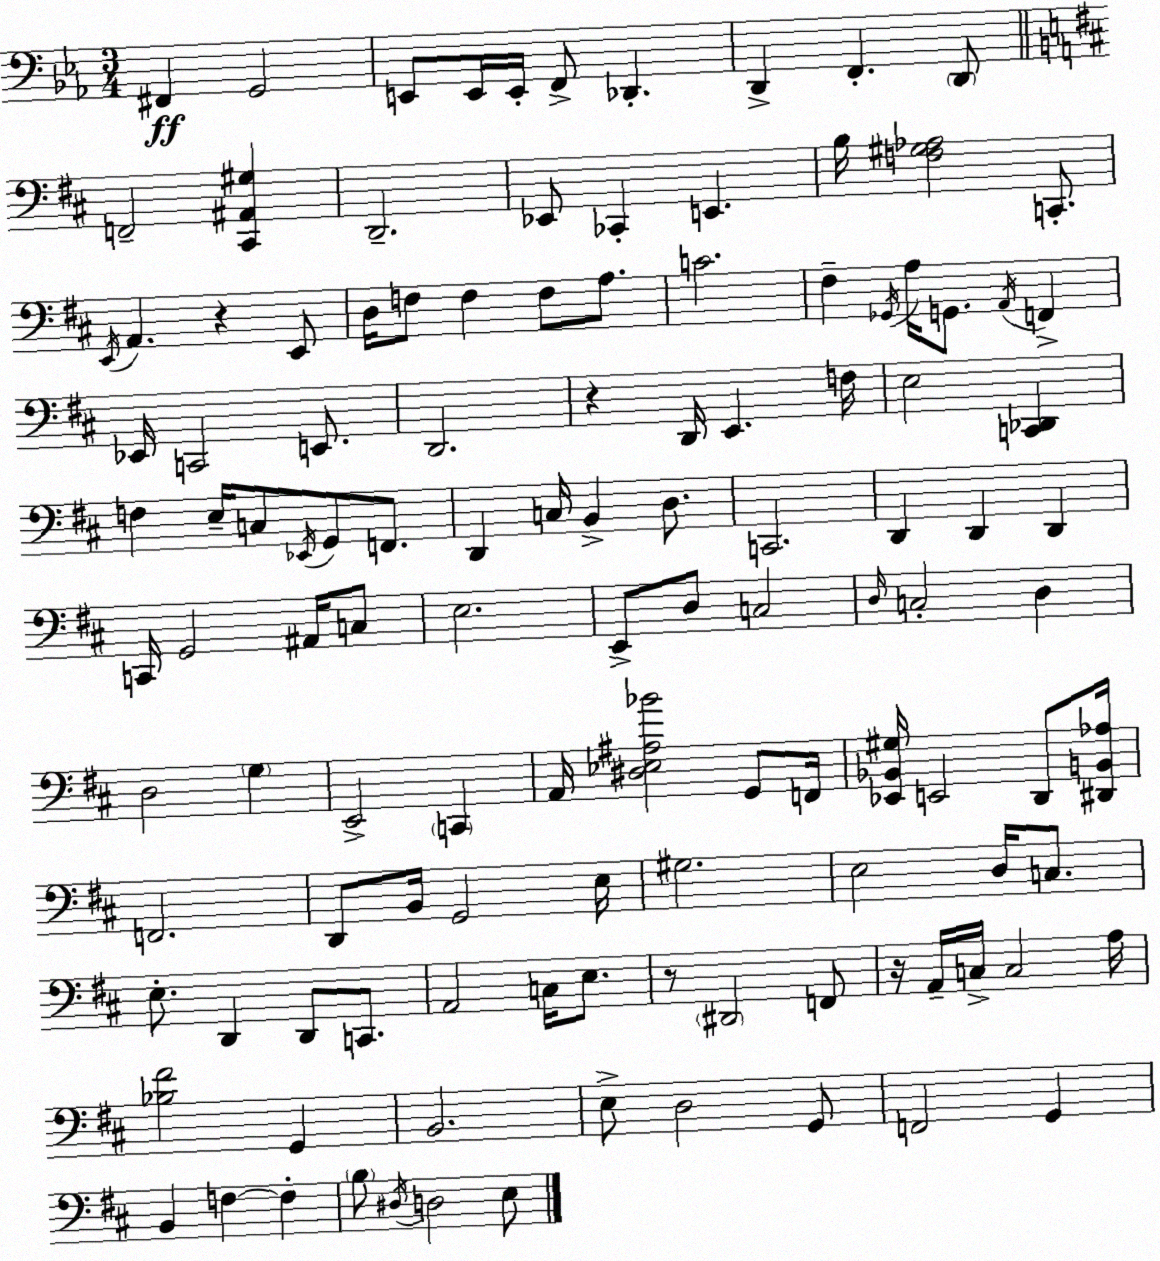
X:1
T:
M:3/4
L:1/8
K:Cm clef=bass
!ff!^F,,2 G,,4 | =E,, =E,,/2 .=E,,/2 !accent!F,, ._D,,3 | !accent!D,,2 .F,,3 D,, ||
K:Bm clef=bass
!tenuto!=F,,4 [C,,^A,,^G,]2 | !tenuto!D,,6 | _E,, ._C,,2 =E,,3 | B,/2 [=F,^G,_A,]4 .=C,,3/2 |
{/E,,/2} A,,3 z2 E,, | D,/2 =F, =F,2 =F, A,3/2 | =C6 | !tenuto!F,2 {/_G,,/2} A,/2 =G,,3/2 {/A,,/2} !accent!=F,,2 |
_E,,/2 =C,,4 =E,,3/2 | D,,6 | z2 D,,/2 E,,3 =F,/2 | E,4 [=C,,_D,,]2 |
=F,2 !tenuto!E,/2 =C, {/_E,,/2} G,, =F,,3/2 | D,,2 =C,/2 !accent!B,,2 D,3/2 | =C,,6 | D,,2 D,,2 D,,2 |
=C,,/2 G,,4 ^A,,/2 =C, | E,6 | !accent!E,, D, =C,4 | {D,/2} .=C,4 D,2 |
D,4 G,2 | !accent!E,,4 =C,,2 | A,,/2 [^D,_E,^A,_B]4 G,, =F,,/2 | [_E,,_B,,^G,]/2 =E,,4 D,, [^D,,=B,,_A,]/2 |
=F,,6 | D,, B,,/2 G,,4 E,/2 | ^G,6 | E,4 D,/2 =C,3/2 |
.E,3/2 D,,2 D,, =C,,3/2 | A,,4 =C,/2 E,3/2 | z ^D,,4 =F,, | z/2 !tenuto!A,,/2 !accent!=C,/2 =C,4 A,/2 |
[_B,F]4 G,,2 | B,,6 | !accent!E, D,4 G,, | =F,,4 G,,2 |
B,,2 =F,2- .=F,2 | B, {/^D,/2} =D,4 E, |]